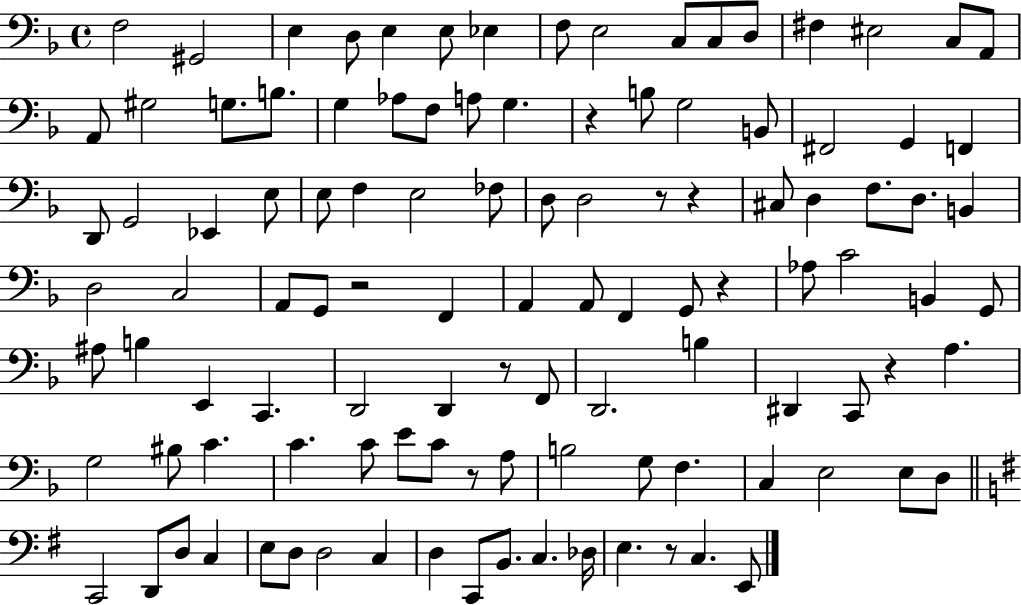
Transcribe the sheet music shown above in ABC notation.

X:1
T:
M:C
L:1/8
K:F clef=bass
F,4 ^G,,4 | E,2 D, E,2 E, _E,2 | F, E,4 C, C, D, | ^F,2 ^E,4 C, A,, |
A,, ^G,4 =G,3/2 =B,3/2 | G,2 _A, F, =A, G,3 | z2 =B, G,4 =B,, | ^F,,4 G,,2 =F,,2 |
D,, G,,4 _E,,2 =E, | E, F,2 E,4 _F, | D, D,4 z z2 | ^C, D,2 F,3/2 D,3/2 =B,,2 |
D,4 C,4 | A,, G,, z4 F,,2 | A,,2 A,, F,,2 G,, z2 | _A, C4 =B,,2 G,, |
^A, =B,2 E,,2 C,,3 | D,,4 D,,2 z F,, | D,,6 =B,2 | ^D,,2 C,, z2 A,3 |
G,4 ^B, C3 | C3 C E C z A, | =B,4 G, F,3 | C,2 E,4 E, D, ||
K:G clef=bass
C,,4 D,, D, C,2 | E, D, D,4 C,2 | D,2 C,, B,,3/2 C,3 _D,/2 | E,3 z C,3 E,, |]